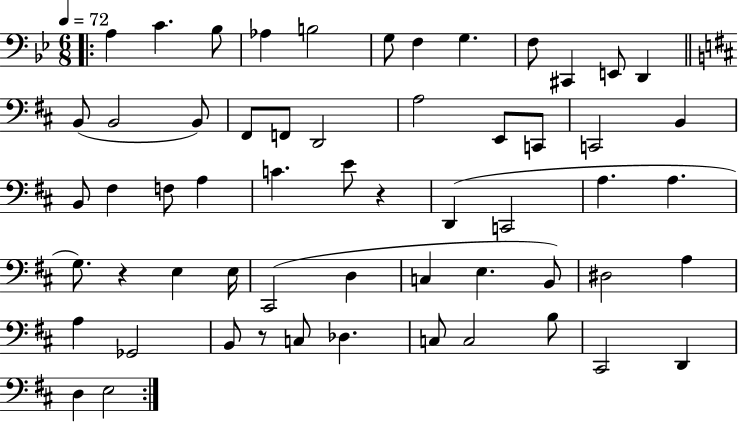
X:1
T:
M:6/8
L:1/8
Q:1/4=72
K:Bb clef=bass
|: A,2 C3 B, | _A,2 =B,4 | G, F,2 G,3 | F, ^C,,2 =E,, D,,2 ||
K:D clef=bass
(B,, B,,4 B,,) | F,, =F,, D,,4 | A,4 E,, =C,, | =C,,4 B,,2 |
B,, F,2 =F, A,2 | =C3 E z2 | (D,,2 =C,,4 | A,3 A,3 |
G,3/2) z2 E,2 E,/2 | (C,,4 D,2 | =C,2 E,3 B,,) | ^D,4 A,2 |
A,2 _G,,4 | B,, z =C, _D,3 | =C, =C,4 B, | C,,4 D,,2 |
D,2 E,4 :|